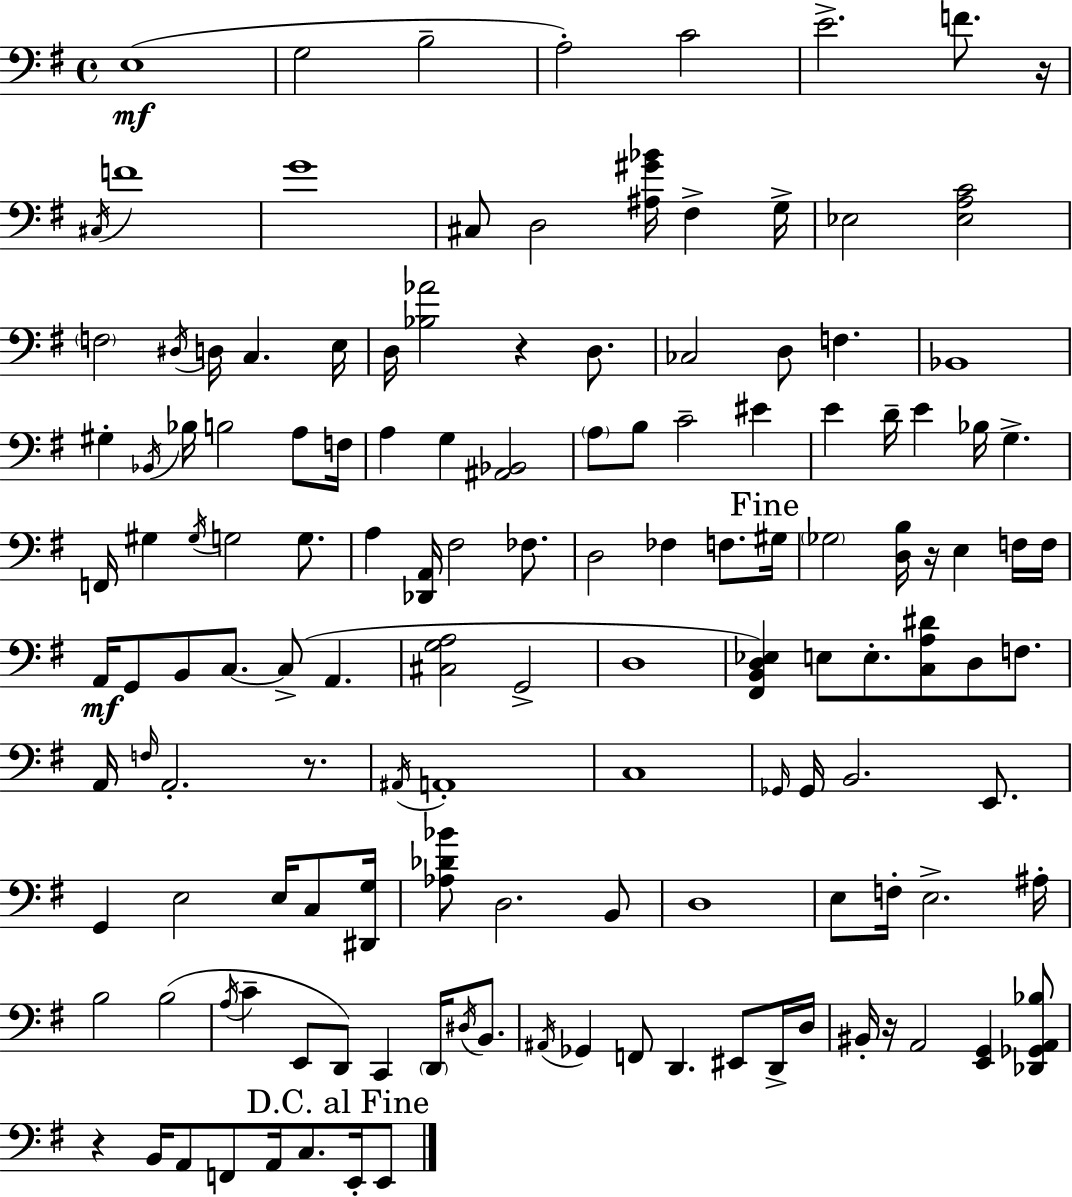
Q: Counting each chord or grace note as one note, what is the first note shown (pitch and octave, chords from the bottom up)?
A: E3